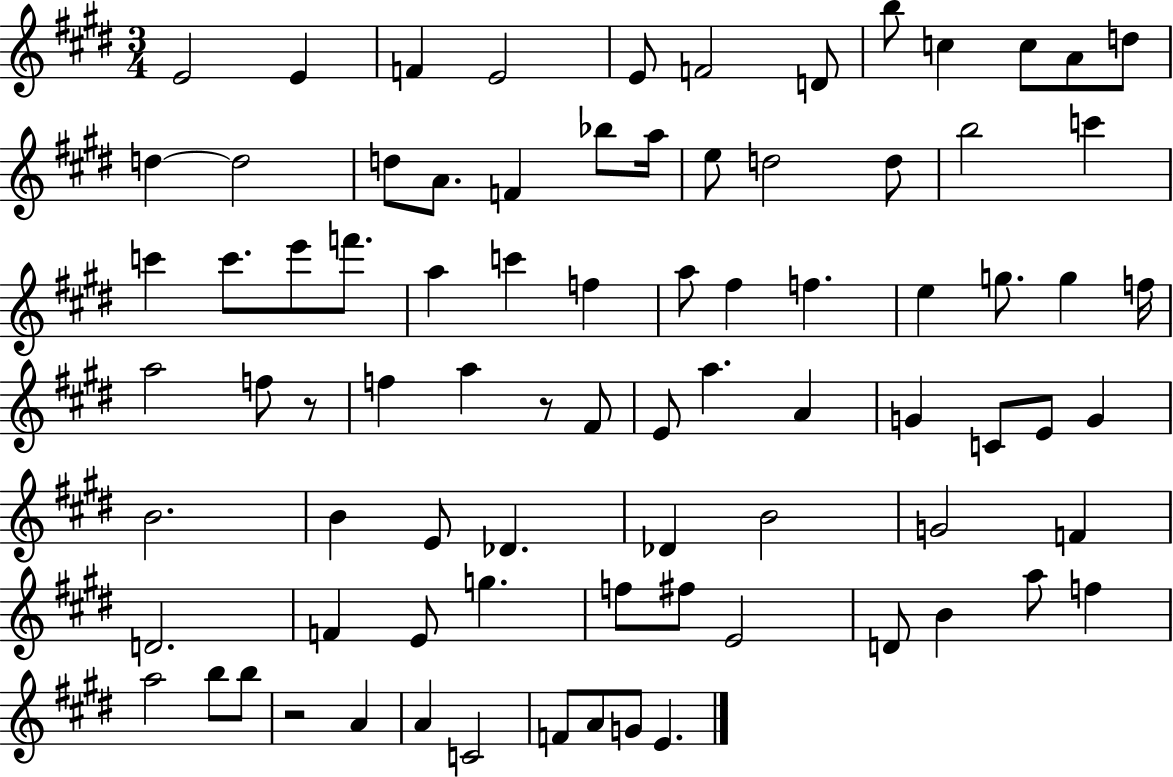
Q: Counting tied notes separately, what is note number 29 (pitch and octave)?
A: A5